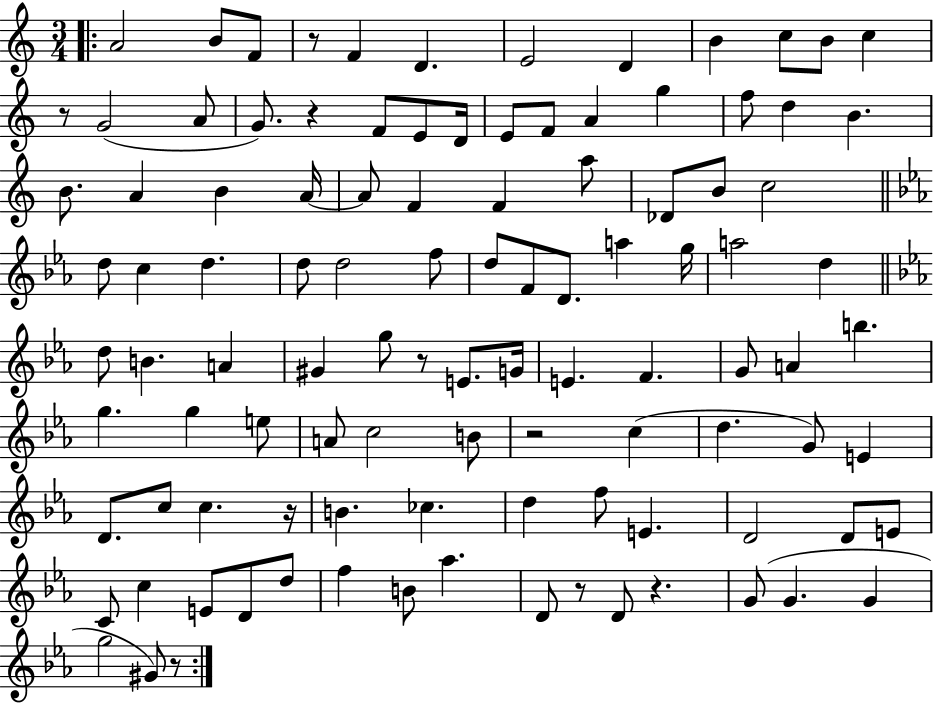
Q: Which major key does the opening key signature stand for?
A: C major